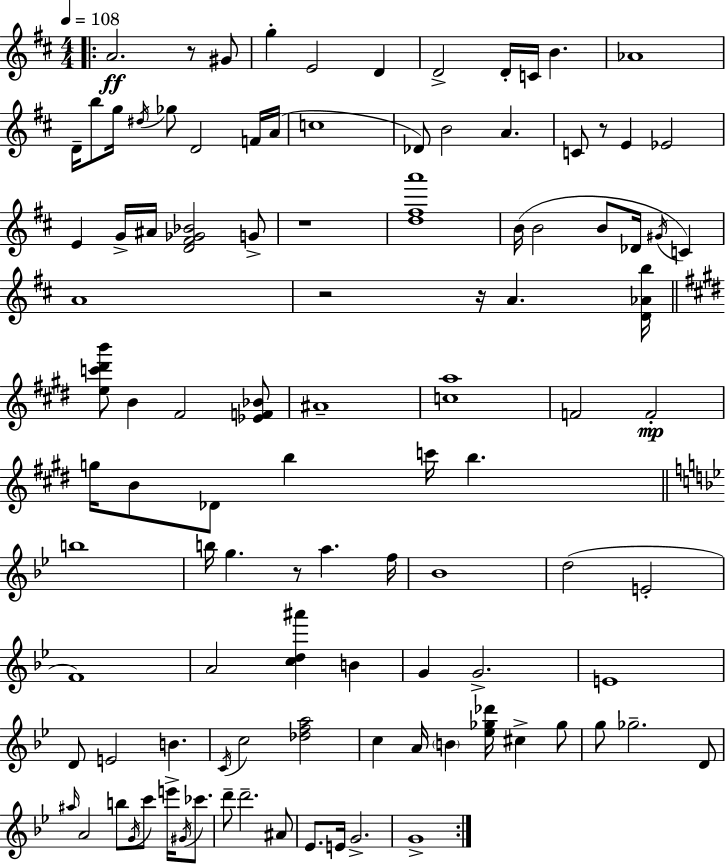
{
  \clef treble
  \numericTimeSignature
  \time 4/4
  \key d \major
  \tempo 4 = 108
  \repeat volta 2 { \bar ".|:" a'2.\ff r8 gis'8 | g''4-. e'2 d'4 | d'2-> d'16-. c'16 b'4. | aes'1 | \break d'16-- b''8 g''16 \acciaccatura { dis''16 } ges''8 d'2 f'16 a'16( | c''1 | des'8) b'2 a'4. | c'8 r8 e'4 ees'2 | \break e'4 g'16-> ais'16 <d' fis' ges' bes'>2 g'8-> | r1 | <d'' fis'' a'''>1 | b'16( b'2 b'8 des'16 \acciaccatura { gis'16 }) c'4 | \break a'1 | r2 r16 a'4. <d' aes' b''>16 | \bar "||" \break \key e \major <e'' c''' dis''' b'''>8 b'4 fis'2 <ees' f' bes'>8 | ais'1-- | <c'' a''>1 | f'2 f'2-.\mp | \break g''16 b'8 des'8 b''4 c'''16 b''4. | \bar "||" \break \key g \minor b''1 | b''16 g''4. r8 a''4. f''16 | bes'1 | d''2( e'2-. | \break f'1) | a'2 <c'' d'' ais'''>4 b'4 | g'4 g'2.-> | e'1 | \break d'8 e'2 b'4. | \acciaccatura { c'16 } c''2 <des'' f'' a''>2 | c''4 a'16 \parenthesize b'4 <ees'' ges'' des'''>16 cis''4-> ges''8 | g''8 ges''2.-- d'8 | \break \grace { ais''16 } a'2 b''8 \acciaccatura { g'16 } c'''8 e'''16-> \acciaccatura { gis'16 } ces'''8. | d'''8-- d'''2.-- ais'8 | ees'8. e'16 g'2.-> | g'1-> | \break }
}